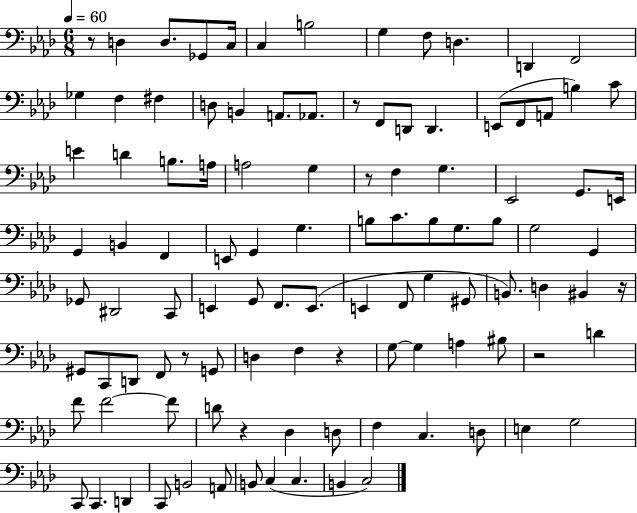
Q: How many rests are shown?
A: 8